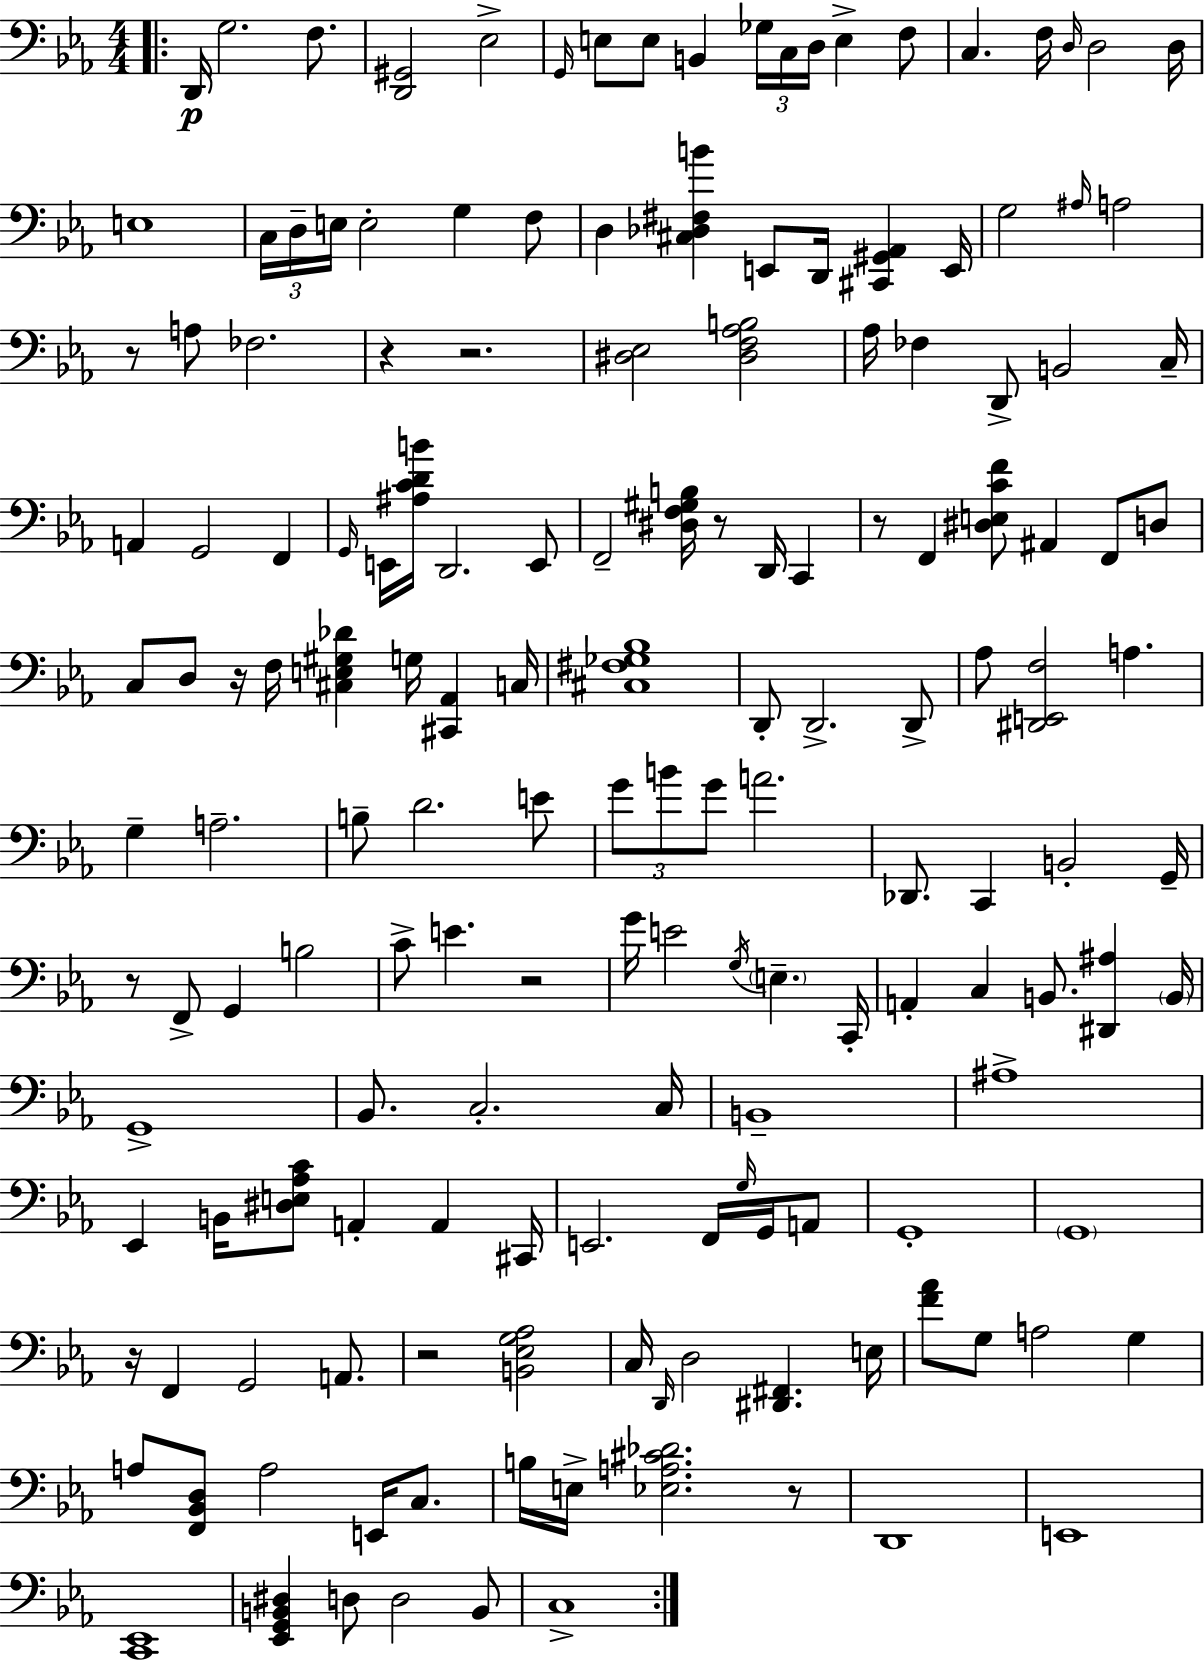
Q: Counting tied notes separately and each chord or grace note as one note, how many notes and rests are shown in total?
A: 162